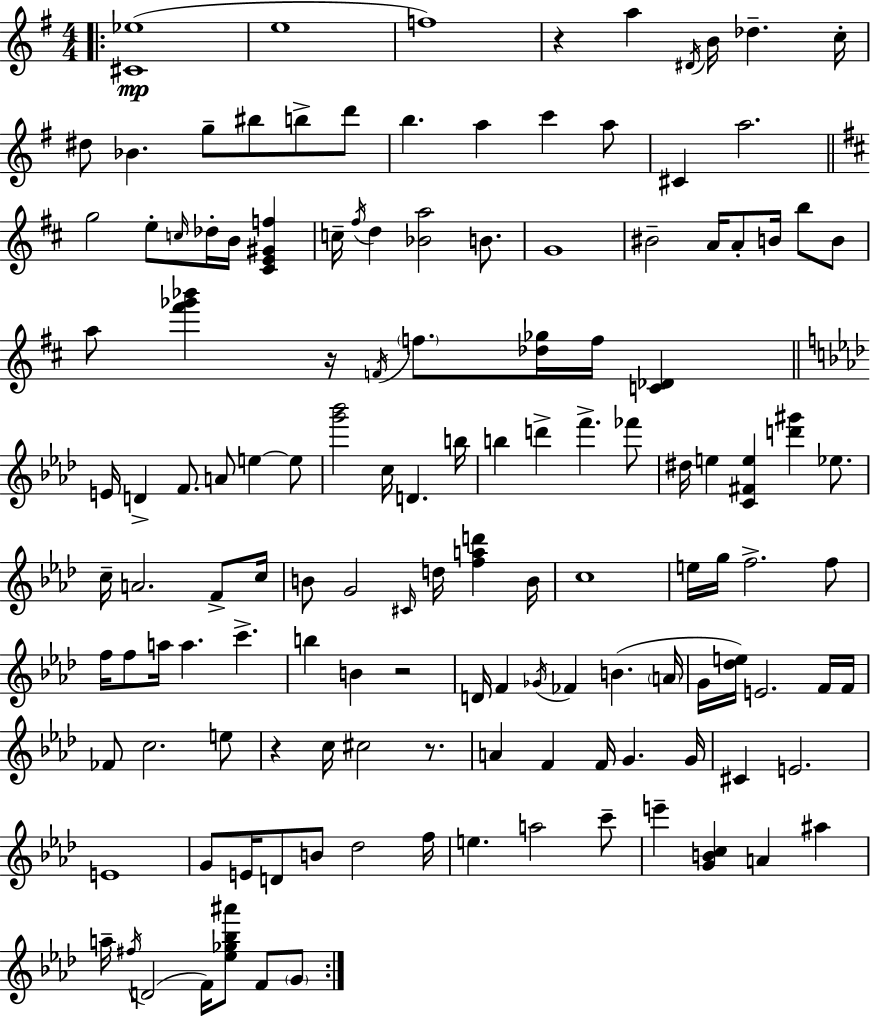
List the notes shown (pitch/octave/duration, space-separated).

[C#4,Eb5]/w E5/w F5/w R/q A5/q {D#4/s} B4/s Db5/q. C5/s D#5/e Bb4/q. G5/e B#5/e B5/e D6/e B5/q. A5/q C6/q A5/e C#4/q A5/h. G5/h E5/e {C5/s} Db5/s B4/s [C#4,E4,G#4,F5]/q C5/s {F#5/s} D5/q [Bb4,A5]/h B4/e. G4/w B#4/h A4/s A4/e B4/s B5/e B4/e A5/e [F#6,Gb6,Bb6]/q R/s {F4/s} F5/e. [Db5,Gb5]/s F5/s [C4,Db4]/q E4/s D4/q F4/e. A4/e E5/q E5/e [G6,Bb6]/h C5/s D4/q. B5/s B5/q D6/q F6/q. Fb6/e D#5/s E5/q [C4,F#4,E5]/q [D6,G#6]/q Eb5/e. C5/s A4/h. F4/e C5/s B4/e G4/h {C#4/s} D5/s [F5,A5,D6]/q B4/s C5/w E5/s G5/s F5/h. F5/e F5/s F5/e A5/s A5/q. C6/q. B5/q B4/q R/h D4/s F4/q {Gb4/s} Fb4/q B4/q. A4/s G4/s [Db5,E5]/s E4/h. F4/s F4/s Fb4/e C5/h. E5/e R/q C5/s C#5/h R/e. A4/q F4/q F4/s G4/q. G4/s C#4/q E4/h. E4/w G4/e E4/s D4/e B4/e Db5/h F5/s E5/q. A5/h C6/e E6/q [G4,B4,C5]/q A4/q A#5/q A5/s {F#5/s} D4/h F4/s [Eb5,Gb5,Bb5,A#6]/e F4/e G4/e